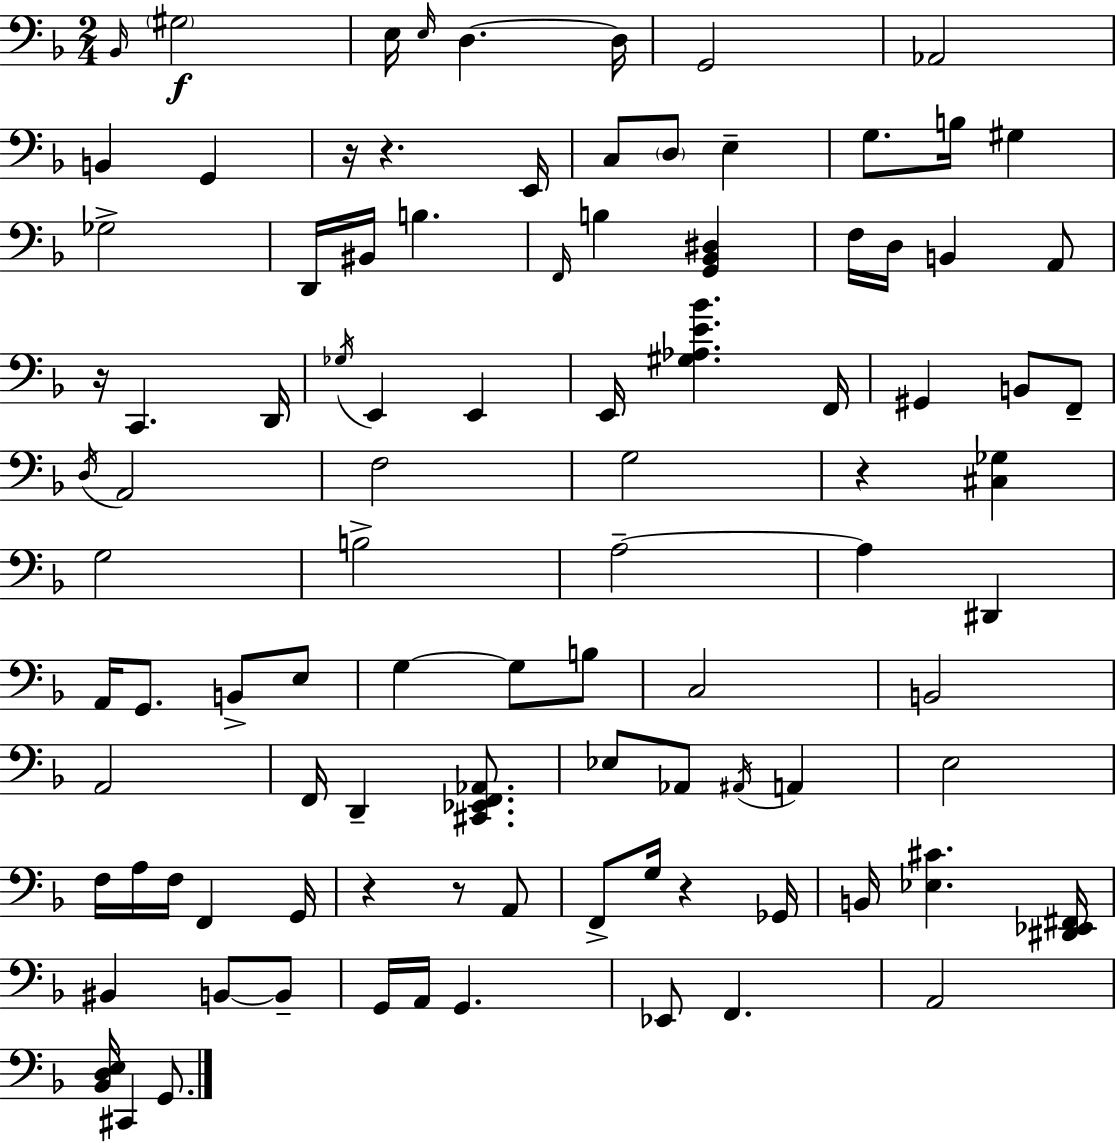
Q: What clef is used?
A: bass